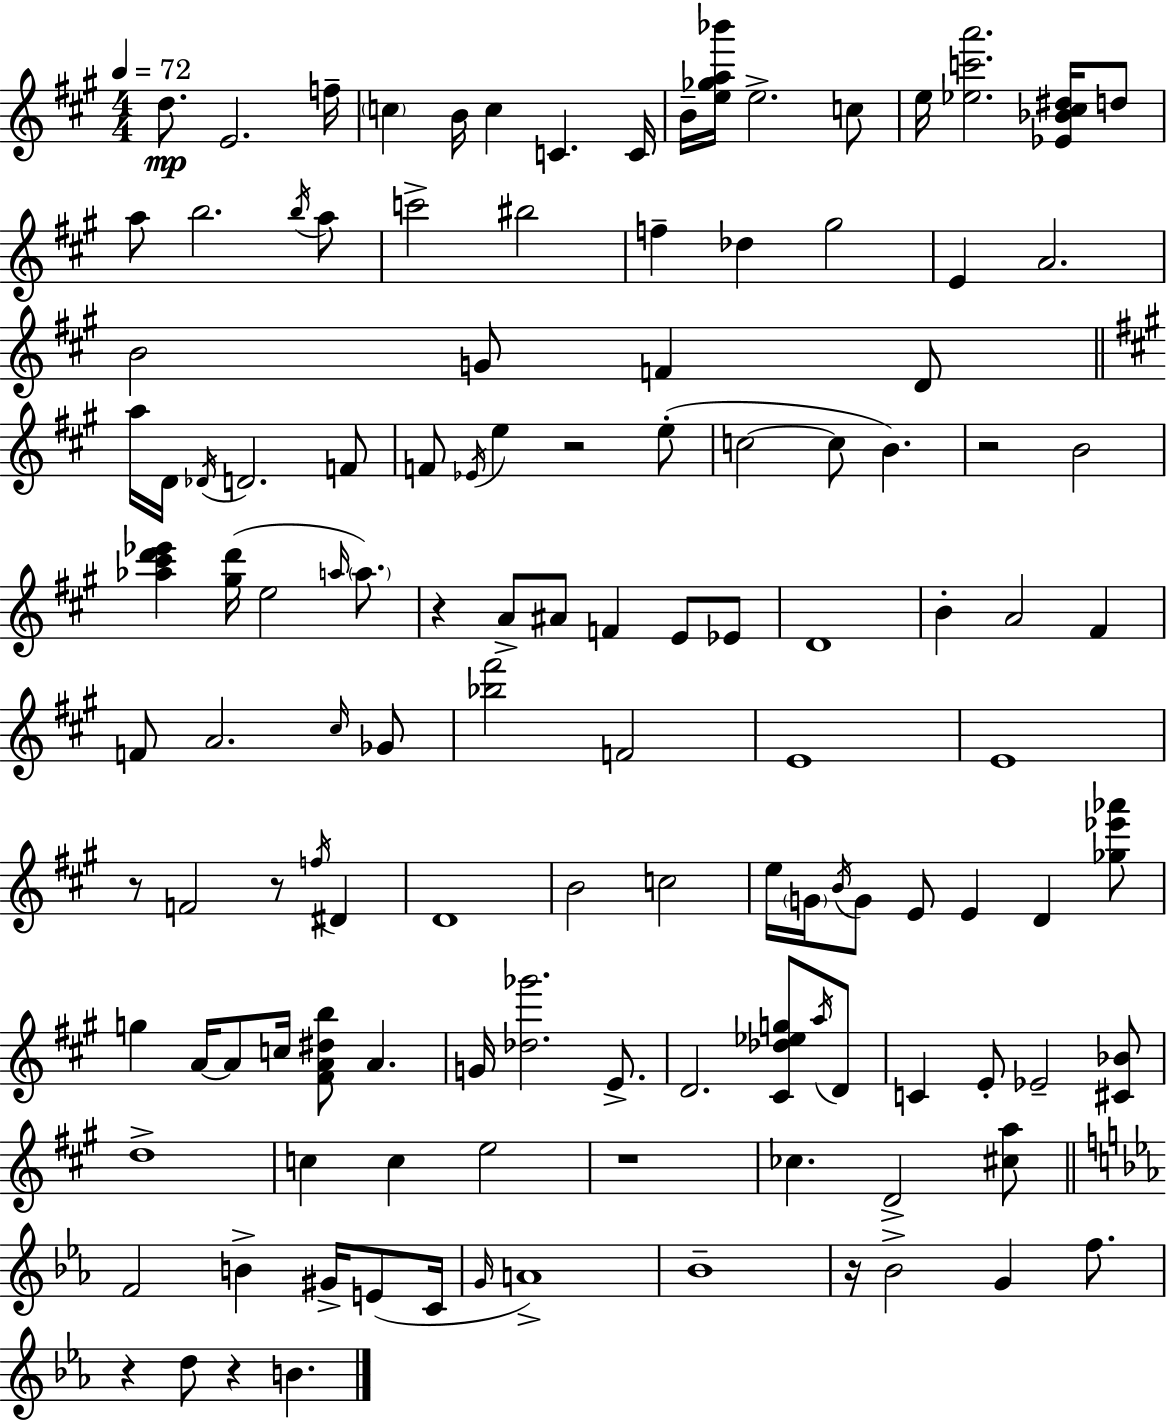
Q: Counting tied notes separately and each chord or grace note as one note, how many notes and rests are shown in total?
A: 126